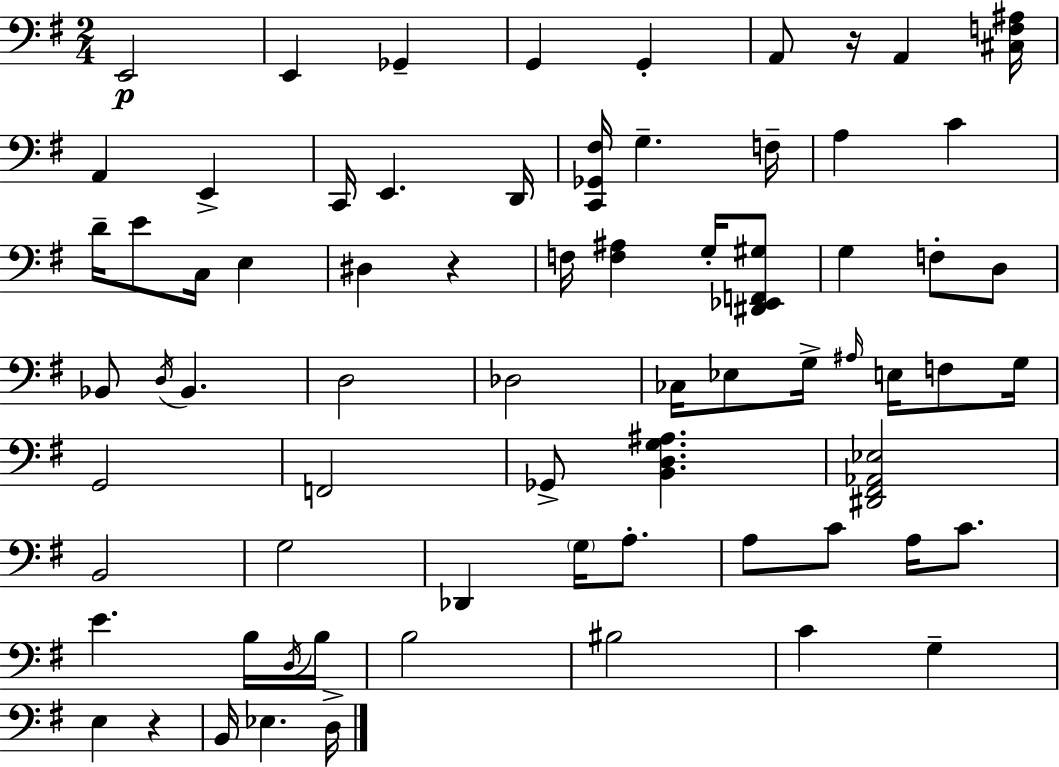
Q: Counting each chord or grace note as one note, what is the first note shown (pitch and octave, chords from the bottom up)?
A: E2